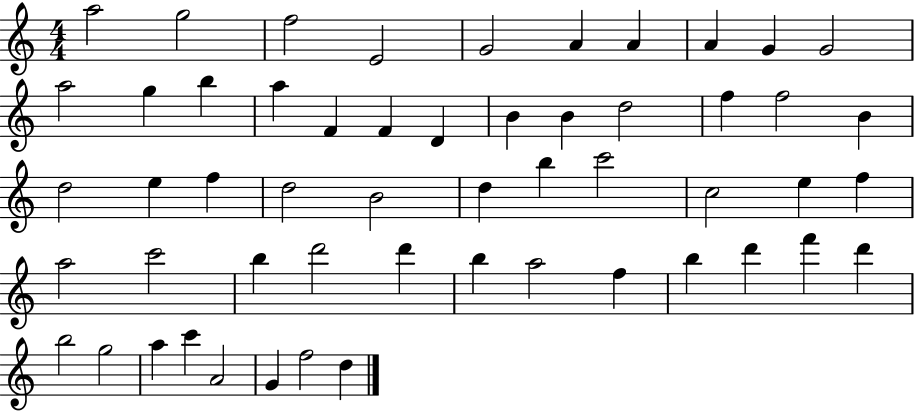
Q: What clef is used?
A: treble